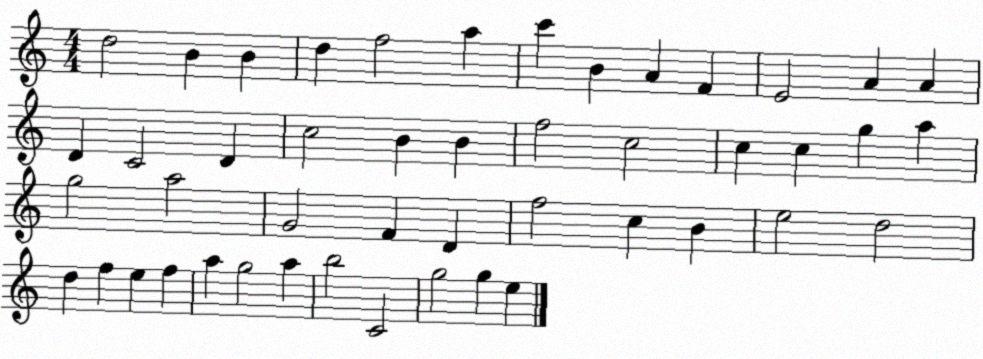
X:1
T:
M:4/4
L:1/8
K:C
d4 B2 B2 | d2 f4 a2 | c'2 B2 A2 F2 | E4 A2 A2 |
D2 C4 D2 | c4 B2 B2 | f4 c4 | c2 c2 g2 a2 |
g4 a4 | G4 F2 D2 | f4 c2 B2 | e4 d4 |
d2 f2 e2 f2 | a2 g4 a2 | b4 C4 | g4 g2 e2 |]